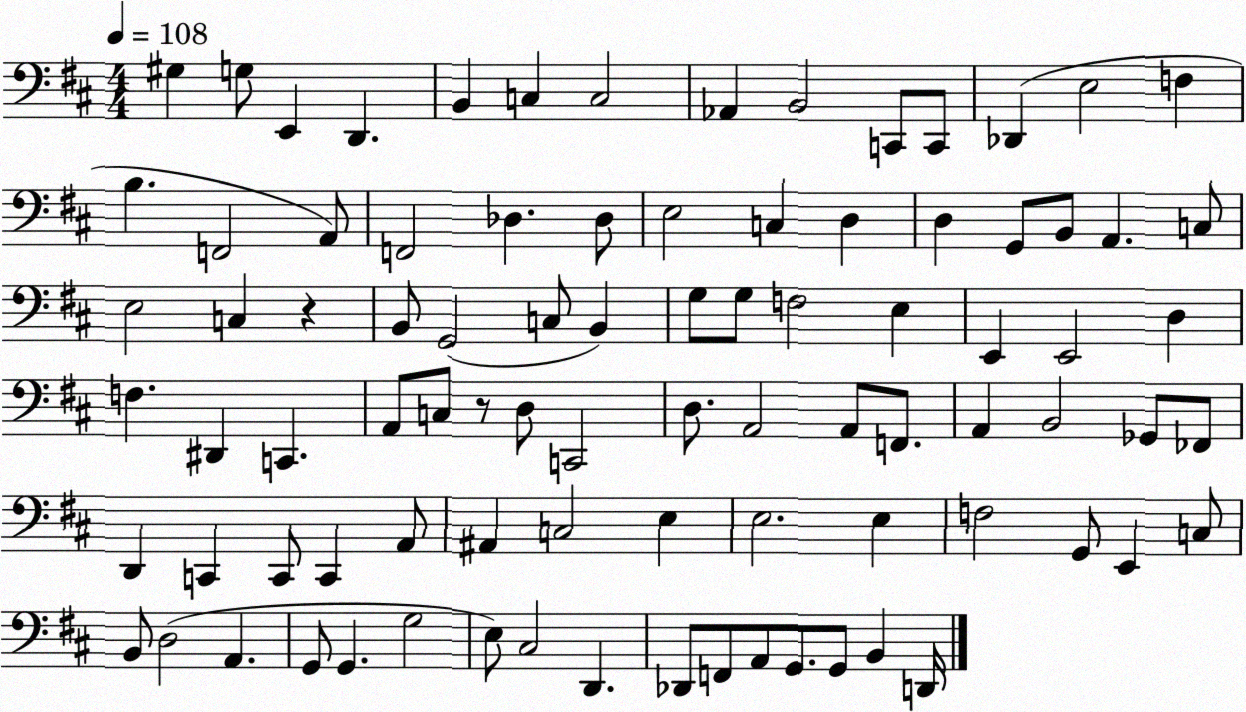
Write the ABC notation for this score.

X:1
T:
M:4/4
L:1/8
Q:1/4=108
K:D clef=bass
^G,2 =G, E,,2 D,,3 | B,,2 =C,2 =C,4 | _A,,2 B,,4 =C,, =C,, | (_D,,2 E,4 =F,2 |
B,3 =F,,4 A,,) | =F,,4 _D,3 _D, | E,4 =C,2 D,2 | D,2 G,, B,, A,,3 =C, |
E,4 =C,2 z2 | B,, (G,,4 =C, B,,2) | G, G, =F,4 E,2 | E,,2 E,,4 D,2 |
=F,3 ^D,,2 =C,,3 | A,, =C, z D, =C,,4 | D,3/2 A,,4 A,, =F,,3/2 | A,,2 B,,4 _G,, _F,, |
D,,2 =C,,2 =C,, =C,,2 A,, | ^A,,2 =C,4 E,2 | E,6 E,2 | =F,4 G,, E,,2 =C, |
B,, (D,4 A,,3 | G,, G,,3 G,4 | E,) C,4 D,,3 | _D,, =F,, A,, G,,3/2 G,, B,,2 =D,,/2 |]